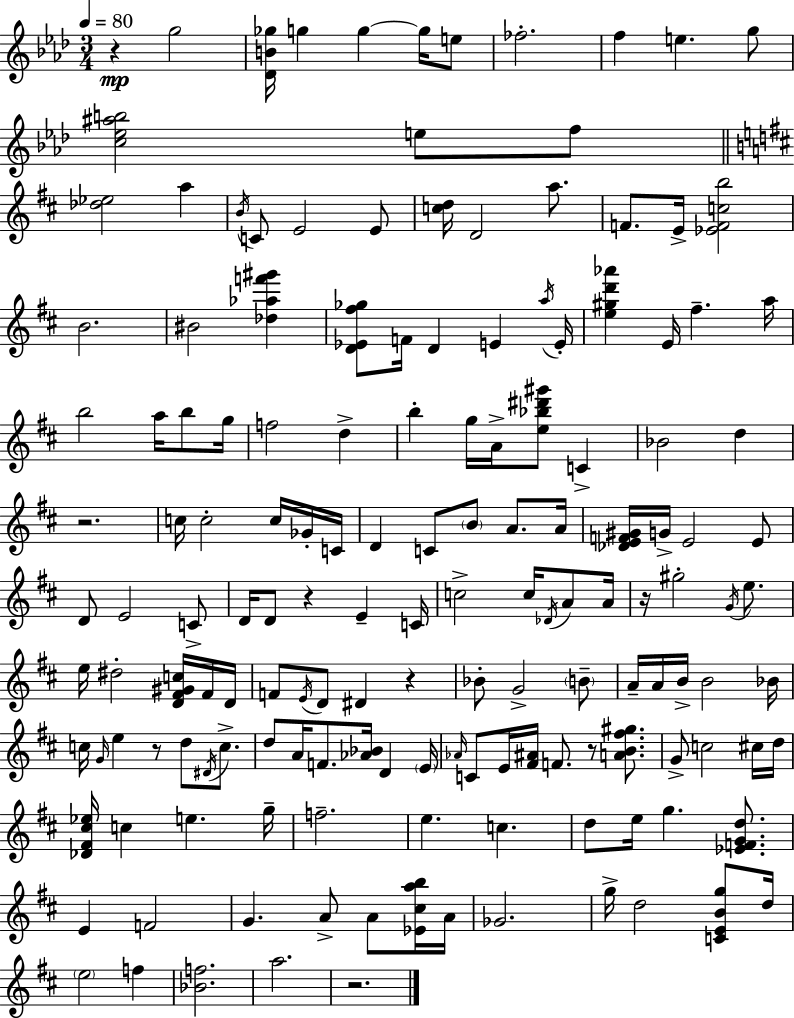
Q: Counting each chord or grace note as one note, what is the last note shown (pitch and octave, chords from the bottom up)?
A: A5